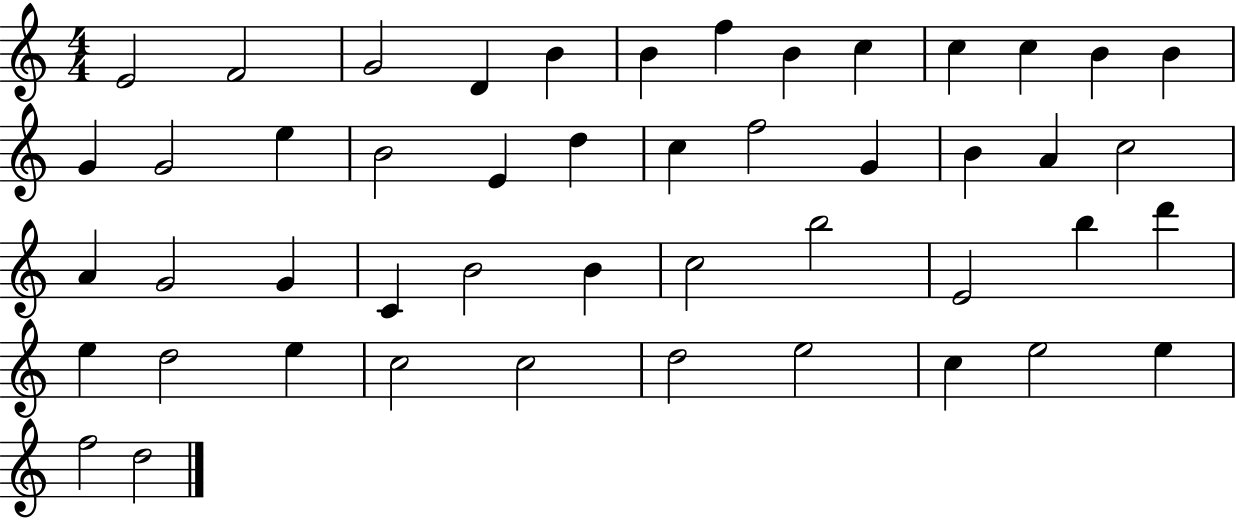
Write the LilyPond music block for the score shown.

{
  \clef treble
  \numericTimeSignature
  \time 4/4
  \key c \major
  e'2 f'2 | g'2 d'4 b'4 | b'4 f''4 b'4 c''4 | c''4 c''4 b'4 b'4 | \break g'4 g'2 e''4 | b'2 e'4 d''4 | c''4 f''2 g'4 | b'4 a'4 c''2 | \break a'4 g'2 g'4 | c'4 b'2 b'4 | c''2 b''2 | e'2 b''4 d'''4 | \break e''4 d''2 e''4 | c''2 c''2 | d''2 e''2 | c''4 e''2 e''4 | \break f''2 d''2 | \bar "|."
}